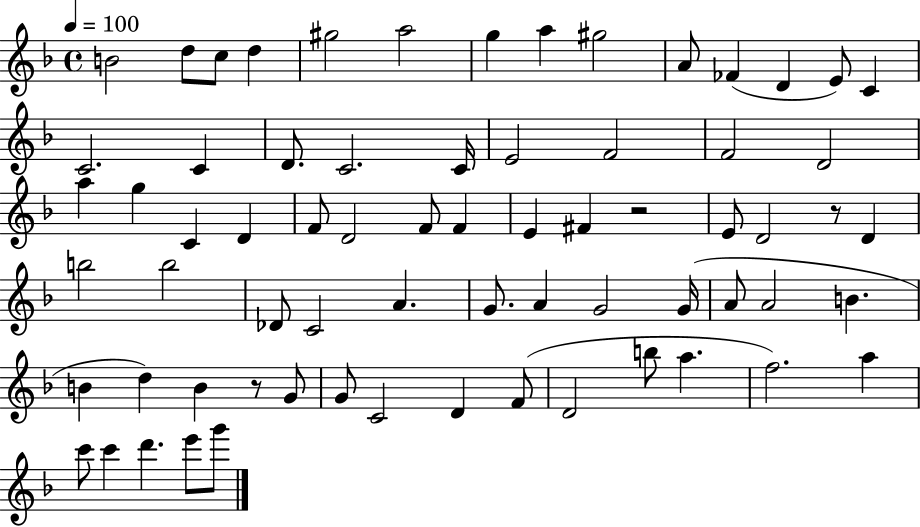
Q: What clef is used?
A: treble